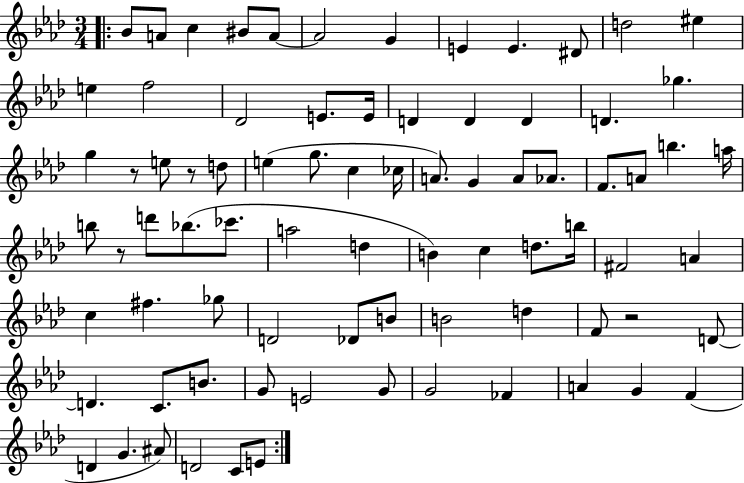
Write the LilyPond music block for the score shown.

{
  \clef treble
  \numericTimeSignature
  \time 3/4
  \key aes \major
  \repeat volta 2 { \bar ".|:" bes'8 a'8 c''4 bis'8 a'8~ | a'2 g'4 | e'4 e'4. dis'8 | d''2 eis''4 | \break e''4 f''2 | des'2 e'8. e'16 | d'4 d'4 d'4 | d'4. ges''4. | \break g''4 r8 e''8 r8 d''8 | e''4( g''8. c''4 ces''16 | a'8.) g'4 a'8 aes'8. | f'8. a'8 b''4. a''16 | \break b''8 r8 d'''8 bes''8.( ces'''8. | a''2 d''4 | b'4) c''4 d''8. b''16 | fis'2 a'4 | \break c''4 fis''4. ges''8 | d'2 des'8 b'8 | b'2 d''4 | f'8 r2 d'8~ | \break d'4. c'8. b'8. | g'8 e'2 g'8 | g'2 fes'4 | a'4 g'4 f'4( | \break d'4 g'4. ais'8) | d'2 c'8 e'8 | }
}